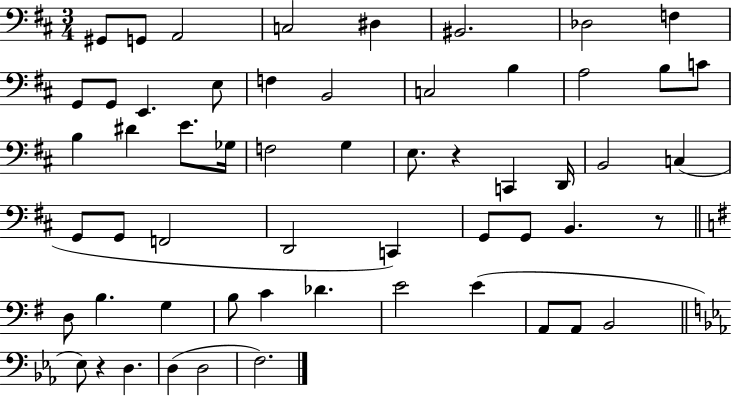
G#2/e G2/e A2/h C3/h D#3/q B#2/h. Db3/h F3/q G2/e G2/e E2/q. E3/e F3/q B2/h C3/h B3/q A3/h B3/e C4/e B3/q D#4/q E4/e. Gb3/s F3/h G3/q E3/e. R/q C2/q D2/s B2/h C3/q G2/e G2/e F2/h D2/h C2/q G2/e G2/e B2/q. R/e D3/e B3/q. G3/q B3/e C4/q Db4/q. E4/h E4/q A2/e A2/e B2/h Eb3/e R/q D3/q. D3/q D3/h F3/h.